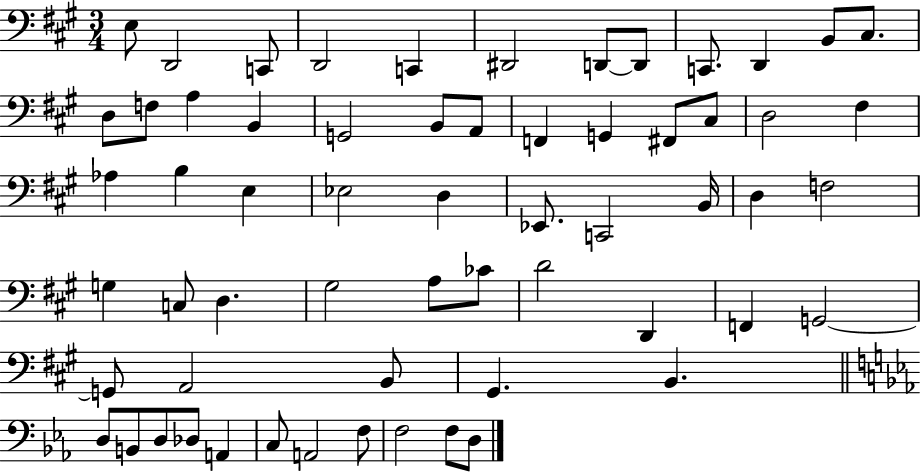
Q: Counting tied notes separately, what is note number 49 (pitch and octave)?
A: G#2